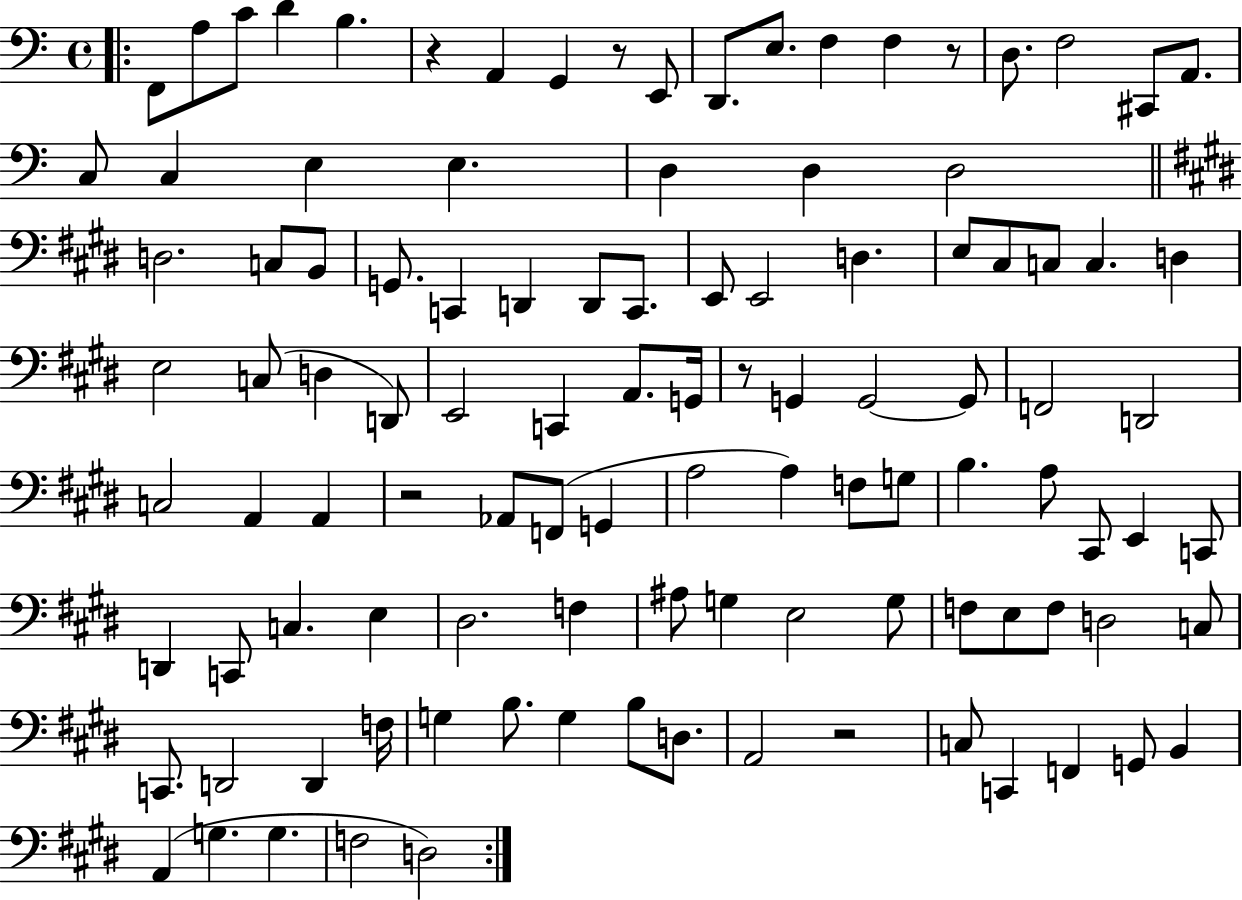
F2/e A3/e C4/e D4/q B3/q. R/q A2/q G2/q R/e E2/e D2/e. E3/e. F3/q F3/q R/e D3/e. F3/h C#2/e A2/e. C3/e C3/q E3/q E3/q. D3/q D3/q D3/h D3/h. C3/e B2/e G2/e. C2/q D2/q D2/e C2/e. E2/e E2/h D3/q. E3/e C#3/e C3/e C3/q. D3/q E3/h C3/e D3/q D2/e E2/h C2/q A2/e. G2/s R/e G2/q G2/h G2/e F2/h D2/h C3/h A2/q A2/q R/h Ab2/e F2/e G2/q A3/h A3/q F3/e G3/e B3/q. A3/e C#2/e E2/q C2/e D2/q C2/e C3/q. E3/q D#3/h. F3/q A#3/e G3/q E3/h G3/e F3/e E3/e F3/e D3/h C3/e C2/e. D2/h D2/q F3/s G3/q B3/e. G3/q B3/e D3/e. A2/h R/h C3/e C2/q F2/q G2/e B2/q A2/q G3/q. G3/q. F3/h D3/h